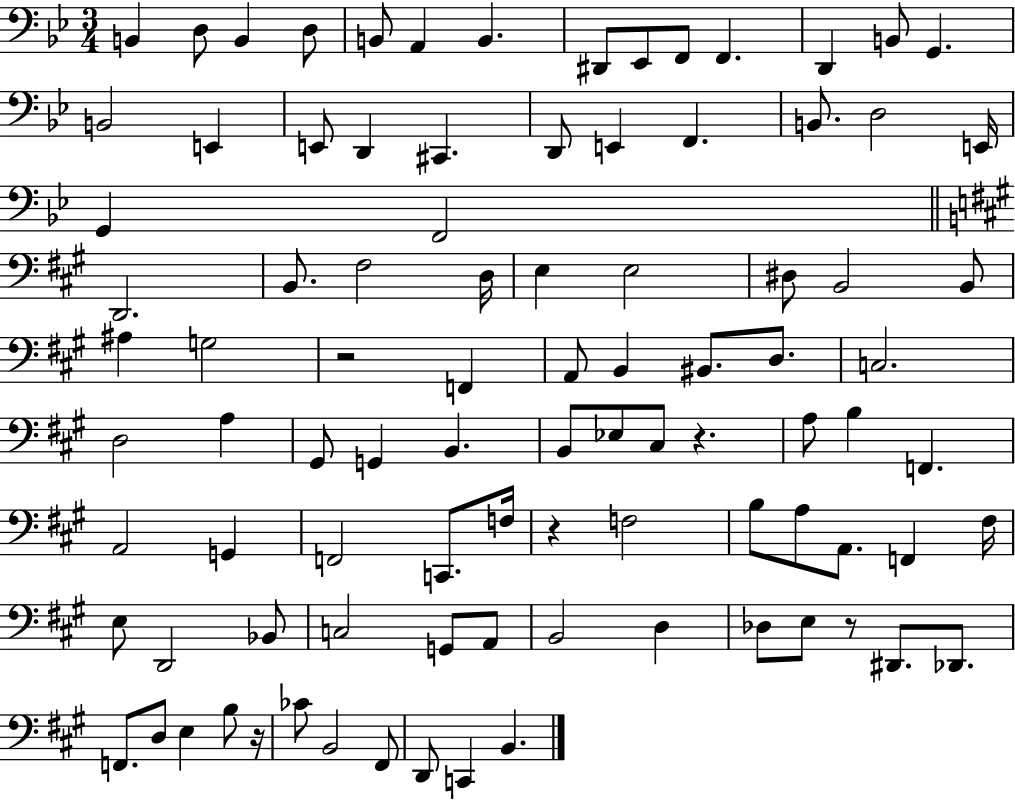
B2/q D3/e B2/q D3/e B2/e A2/q B2/q. D#2/e Eb2/e F2/e F2/q. D2/q B2/e G2/q. B2/h E2/q E2/e D2/q C#2/q. D2/e E2/q F2/q. B2/e. D3/h E2/s G2/q F2/h D2/h. B2/e. F#3/h D3/s E3/q E3/h D#3/e B2/h B2/e A#3/q G3/h R/h F2/q A2/e B2/q B#2/e. D3/e. C3/h. D3/h A3/q G#2/e G2/q B2/q. B2/e Eb3/e C#3/e R/q. A3/e B3/q F2/q. A2/h G2/q F2/h C2/e. F3/s R/q F3/h B3/e A3/e A2/e. F2/q F#3/s E3/e D2/h Bb2/e C3/h G2/e A2/e B2/h D3/q Db3/e E3/e R/e D#2/e. Db2/e. F2/e. D3/e E3/q B3/e R/s Cb4/e B2/h F#2/e D2/e C2/q B2/q.